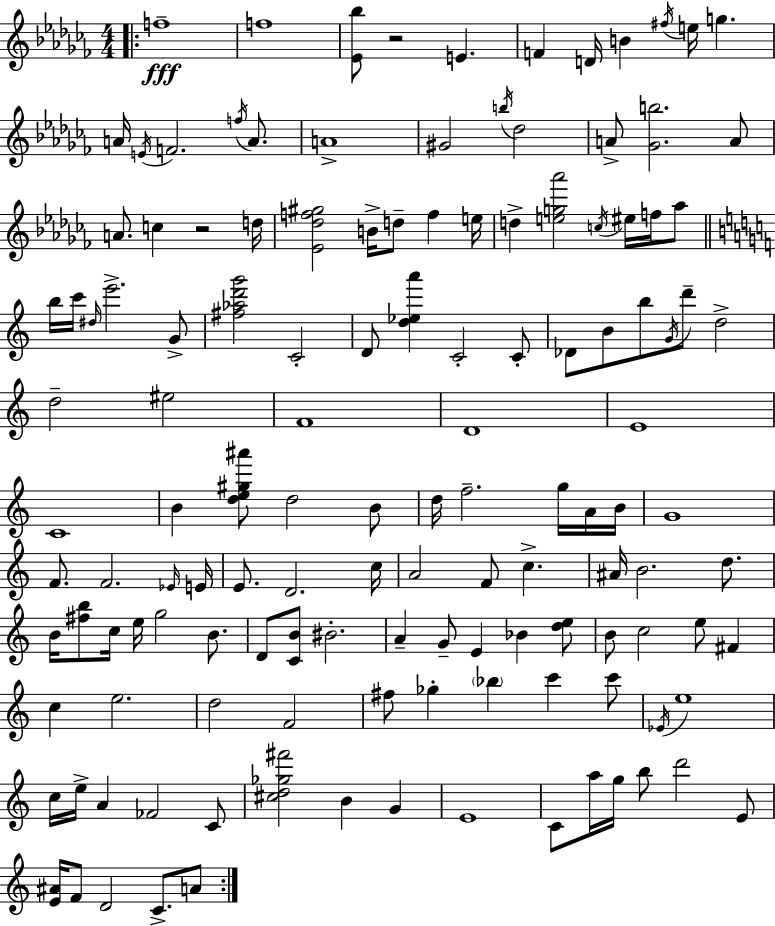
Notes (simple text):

F5/w F5/w [Eb4,Bb5]/e R/h E4/q. F4/q D4/s B4/q {F#5/s} E5/s G5/q. A4/s {E4/s} F4/h. {F5/s} A4/e. A4/w G#4/h {B5/s} Db5/h A4/e [Gb4,B5]/h. A4/e A4/e. C5/q R/h D5/s [Eb4,Db5,F5,G#5]/h B4/s D5/e F5/q E5/s D5/q [E5,G5,Ab6]/h {C5/s} E#5/s F5/s Ab5/e B5/s C6/s {D#5/s} E6/h. G4/e [F#5,Ab5,D6,G6]/h C4/h D4/e [D5,Eb5,A6]/q C4/h C4/e Db4/e B4/e B5/e {G4/s} D6/e D5/h D5/h E#5/h F4/w D4/w E4/w C4/w B4/q [D5,E5,G#5,A#6]/e D5/h B4/e D5/s F5/h. G5/s A4/s B4/s G4/w F4/e. F4/h. {Eb4/s} E4/s E4/e. D4/h. C5/s A4/h F4/e C5/q. A#4/s B4/h. D5/e. B4/s [F#5,B5]/e C5/s E5/s G5/h B4/e. D4/e [C4,B4]/e B#4/h. A4/q G4/e E4/q Bb4/q [D5,E5]/e B4/e C5/h E5/e F#4/q C5/q E5/h. D5/h F4/h F#5/e Gb5/q Bb5/q C6/q C6/e {Eb4/s} E5/w C5/s E5/s A4/q Fb4/h C4/e [C#5,D5,Gb5,F#6]/h B4/q G4/q E4/w C4/e A5/s G5/s B5/e D6/h E4/e [E4,A#4]/s F4/e D4/h C4/e. A4/e